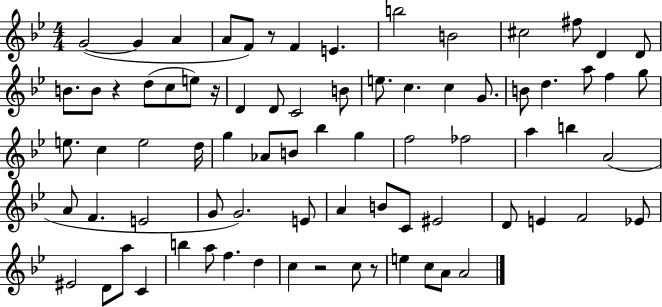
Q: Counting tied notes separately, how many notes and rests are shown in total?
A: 78